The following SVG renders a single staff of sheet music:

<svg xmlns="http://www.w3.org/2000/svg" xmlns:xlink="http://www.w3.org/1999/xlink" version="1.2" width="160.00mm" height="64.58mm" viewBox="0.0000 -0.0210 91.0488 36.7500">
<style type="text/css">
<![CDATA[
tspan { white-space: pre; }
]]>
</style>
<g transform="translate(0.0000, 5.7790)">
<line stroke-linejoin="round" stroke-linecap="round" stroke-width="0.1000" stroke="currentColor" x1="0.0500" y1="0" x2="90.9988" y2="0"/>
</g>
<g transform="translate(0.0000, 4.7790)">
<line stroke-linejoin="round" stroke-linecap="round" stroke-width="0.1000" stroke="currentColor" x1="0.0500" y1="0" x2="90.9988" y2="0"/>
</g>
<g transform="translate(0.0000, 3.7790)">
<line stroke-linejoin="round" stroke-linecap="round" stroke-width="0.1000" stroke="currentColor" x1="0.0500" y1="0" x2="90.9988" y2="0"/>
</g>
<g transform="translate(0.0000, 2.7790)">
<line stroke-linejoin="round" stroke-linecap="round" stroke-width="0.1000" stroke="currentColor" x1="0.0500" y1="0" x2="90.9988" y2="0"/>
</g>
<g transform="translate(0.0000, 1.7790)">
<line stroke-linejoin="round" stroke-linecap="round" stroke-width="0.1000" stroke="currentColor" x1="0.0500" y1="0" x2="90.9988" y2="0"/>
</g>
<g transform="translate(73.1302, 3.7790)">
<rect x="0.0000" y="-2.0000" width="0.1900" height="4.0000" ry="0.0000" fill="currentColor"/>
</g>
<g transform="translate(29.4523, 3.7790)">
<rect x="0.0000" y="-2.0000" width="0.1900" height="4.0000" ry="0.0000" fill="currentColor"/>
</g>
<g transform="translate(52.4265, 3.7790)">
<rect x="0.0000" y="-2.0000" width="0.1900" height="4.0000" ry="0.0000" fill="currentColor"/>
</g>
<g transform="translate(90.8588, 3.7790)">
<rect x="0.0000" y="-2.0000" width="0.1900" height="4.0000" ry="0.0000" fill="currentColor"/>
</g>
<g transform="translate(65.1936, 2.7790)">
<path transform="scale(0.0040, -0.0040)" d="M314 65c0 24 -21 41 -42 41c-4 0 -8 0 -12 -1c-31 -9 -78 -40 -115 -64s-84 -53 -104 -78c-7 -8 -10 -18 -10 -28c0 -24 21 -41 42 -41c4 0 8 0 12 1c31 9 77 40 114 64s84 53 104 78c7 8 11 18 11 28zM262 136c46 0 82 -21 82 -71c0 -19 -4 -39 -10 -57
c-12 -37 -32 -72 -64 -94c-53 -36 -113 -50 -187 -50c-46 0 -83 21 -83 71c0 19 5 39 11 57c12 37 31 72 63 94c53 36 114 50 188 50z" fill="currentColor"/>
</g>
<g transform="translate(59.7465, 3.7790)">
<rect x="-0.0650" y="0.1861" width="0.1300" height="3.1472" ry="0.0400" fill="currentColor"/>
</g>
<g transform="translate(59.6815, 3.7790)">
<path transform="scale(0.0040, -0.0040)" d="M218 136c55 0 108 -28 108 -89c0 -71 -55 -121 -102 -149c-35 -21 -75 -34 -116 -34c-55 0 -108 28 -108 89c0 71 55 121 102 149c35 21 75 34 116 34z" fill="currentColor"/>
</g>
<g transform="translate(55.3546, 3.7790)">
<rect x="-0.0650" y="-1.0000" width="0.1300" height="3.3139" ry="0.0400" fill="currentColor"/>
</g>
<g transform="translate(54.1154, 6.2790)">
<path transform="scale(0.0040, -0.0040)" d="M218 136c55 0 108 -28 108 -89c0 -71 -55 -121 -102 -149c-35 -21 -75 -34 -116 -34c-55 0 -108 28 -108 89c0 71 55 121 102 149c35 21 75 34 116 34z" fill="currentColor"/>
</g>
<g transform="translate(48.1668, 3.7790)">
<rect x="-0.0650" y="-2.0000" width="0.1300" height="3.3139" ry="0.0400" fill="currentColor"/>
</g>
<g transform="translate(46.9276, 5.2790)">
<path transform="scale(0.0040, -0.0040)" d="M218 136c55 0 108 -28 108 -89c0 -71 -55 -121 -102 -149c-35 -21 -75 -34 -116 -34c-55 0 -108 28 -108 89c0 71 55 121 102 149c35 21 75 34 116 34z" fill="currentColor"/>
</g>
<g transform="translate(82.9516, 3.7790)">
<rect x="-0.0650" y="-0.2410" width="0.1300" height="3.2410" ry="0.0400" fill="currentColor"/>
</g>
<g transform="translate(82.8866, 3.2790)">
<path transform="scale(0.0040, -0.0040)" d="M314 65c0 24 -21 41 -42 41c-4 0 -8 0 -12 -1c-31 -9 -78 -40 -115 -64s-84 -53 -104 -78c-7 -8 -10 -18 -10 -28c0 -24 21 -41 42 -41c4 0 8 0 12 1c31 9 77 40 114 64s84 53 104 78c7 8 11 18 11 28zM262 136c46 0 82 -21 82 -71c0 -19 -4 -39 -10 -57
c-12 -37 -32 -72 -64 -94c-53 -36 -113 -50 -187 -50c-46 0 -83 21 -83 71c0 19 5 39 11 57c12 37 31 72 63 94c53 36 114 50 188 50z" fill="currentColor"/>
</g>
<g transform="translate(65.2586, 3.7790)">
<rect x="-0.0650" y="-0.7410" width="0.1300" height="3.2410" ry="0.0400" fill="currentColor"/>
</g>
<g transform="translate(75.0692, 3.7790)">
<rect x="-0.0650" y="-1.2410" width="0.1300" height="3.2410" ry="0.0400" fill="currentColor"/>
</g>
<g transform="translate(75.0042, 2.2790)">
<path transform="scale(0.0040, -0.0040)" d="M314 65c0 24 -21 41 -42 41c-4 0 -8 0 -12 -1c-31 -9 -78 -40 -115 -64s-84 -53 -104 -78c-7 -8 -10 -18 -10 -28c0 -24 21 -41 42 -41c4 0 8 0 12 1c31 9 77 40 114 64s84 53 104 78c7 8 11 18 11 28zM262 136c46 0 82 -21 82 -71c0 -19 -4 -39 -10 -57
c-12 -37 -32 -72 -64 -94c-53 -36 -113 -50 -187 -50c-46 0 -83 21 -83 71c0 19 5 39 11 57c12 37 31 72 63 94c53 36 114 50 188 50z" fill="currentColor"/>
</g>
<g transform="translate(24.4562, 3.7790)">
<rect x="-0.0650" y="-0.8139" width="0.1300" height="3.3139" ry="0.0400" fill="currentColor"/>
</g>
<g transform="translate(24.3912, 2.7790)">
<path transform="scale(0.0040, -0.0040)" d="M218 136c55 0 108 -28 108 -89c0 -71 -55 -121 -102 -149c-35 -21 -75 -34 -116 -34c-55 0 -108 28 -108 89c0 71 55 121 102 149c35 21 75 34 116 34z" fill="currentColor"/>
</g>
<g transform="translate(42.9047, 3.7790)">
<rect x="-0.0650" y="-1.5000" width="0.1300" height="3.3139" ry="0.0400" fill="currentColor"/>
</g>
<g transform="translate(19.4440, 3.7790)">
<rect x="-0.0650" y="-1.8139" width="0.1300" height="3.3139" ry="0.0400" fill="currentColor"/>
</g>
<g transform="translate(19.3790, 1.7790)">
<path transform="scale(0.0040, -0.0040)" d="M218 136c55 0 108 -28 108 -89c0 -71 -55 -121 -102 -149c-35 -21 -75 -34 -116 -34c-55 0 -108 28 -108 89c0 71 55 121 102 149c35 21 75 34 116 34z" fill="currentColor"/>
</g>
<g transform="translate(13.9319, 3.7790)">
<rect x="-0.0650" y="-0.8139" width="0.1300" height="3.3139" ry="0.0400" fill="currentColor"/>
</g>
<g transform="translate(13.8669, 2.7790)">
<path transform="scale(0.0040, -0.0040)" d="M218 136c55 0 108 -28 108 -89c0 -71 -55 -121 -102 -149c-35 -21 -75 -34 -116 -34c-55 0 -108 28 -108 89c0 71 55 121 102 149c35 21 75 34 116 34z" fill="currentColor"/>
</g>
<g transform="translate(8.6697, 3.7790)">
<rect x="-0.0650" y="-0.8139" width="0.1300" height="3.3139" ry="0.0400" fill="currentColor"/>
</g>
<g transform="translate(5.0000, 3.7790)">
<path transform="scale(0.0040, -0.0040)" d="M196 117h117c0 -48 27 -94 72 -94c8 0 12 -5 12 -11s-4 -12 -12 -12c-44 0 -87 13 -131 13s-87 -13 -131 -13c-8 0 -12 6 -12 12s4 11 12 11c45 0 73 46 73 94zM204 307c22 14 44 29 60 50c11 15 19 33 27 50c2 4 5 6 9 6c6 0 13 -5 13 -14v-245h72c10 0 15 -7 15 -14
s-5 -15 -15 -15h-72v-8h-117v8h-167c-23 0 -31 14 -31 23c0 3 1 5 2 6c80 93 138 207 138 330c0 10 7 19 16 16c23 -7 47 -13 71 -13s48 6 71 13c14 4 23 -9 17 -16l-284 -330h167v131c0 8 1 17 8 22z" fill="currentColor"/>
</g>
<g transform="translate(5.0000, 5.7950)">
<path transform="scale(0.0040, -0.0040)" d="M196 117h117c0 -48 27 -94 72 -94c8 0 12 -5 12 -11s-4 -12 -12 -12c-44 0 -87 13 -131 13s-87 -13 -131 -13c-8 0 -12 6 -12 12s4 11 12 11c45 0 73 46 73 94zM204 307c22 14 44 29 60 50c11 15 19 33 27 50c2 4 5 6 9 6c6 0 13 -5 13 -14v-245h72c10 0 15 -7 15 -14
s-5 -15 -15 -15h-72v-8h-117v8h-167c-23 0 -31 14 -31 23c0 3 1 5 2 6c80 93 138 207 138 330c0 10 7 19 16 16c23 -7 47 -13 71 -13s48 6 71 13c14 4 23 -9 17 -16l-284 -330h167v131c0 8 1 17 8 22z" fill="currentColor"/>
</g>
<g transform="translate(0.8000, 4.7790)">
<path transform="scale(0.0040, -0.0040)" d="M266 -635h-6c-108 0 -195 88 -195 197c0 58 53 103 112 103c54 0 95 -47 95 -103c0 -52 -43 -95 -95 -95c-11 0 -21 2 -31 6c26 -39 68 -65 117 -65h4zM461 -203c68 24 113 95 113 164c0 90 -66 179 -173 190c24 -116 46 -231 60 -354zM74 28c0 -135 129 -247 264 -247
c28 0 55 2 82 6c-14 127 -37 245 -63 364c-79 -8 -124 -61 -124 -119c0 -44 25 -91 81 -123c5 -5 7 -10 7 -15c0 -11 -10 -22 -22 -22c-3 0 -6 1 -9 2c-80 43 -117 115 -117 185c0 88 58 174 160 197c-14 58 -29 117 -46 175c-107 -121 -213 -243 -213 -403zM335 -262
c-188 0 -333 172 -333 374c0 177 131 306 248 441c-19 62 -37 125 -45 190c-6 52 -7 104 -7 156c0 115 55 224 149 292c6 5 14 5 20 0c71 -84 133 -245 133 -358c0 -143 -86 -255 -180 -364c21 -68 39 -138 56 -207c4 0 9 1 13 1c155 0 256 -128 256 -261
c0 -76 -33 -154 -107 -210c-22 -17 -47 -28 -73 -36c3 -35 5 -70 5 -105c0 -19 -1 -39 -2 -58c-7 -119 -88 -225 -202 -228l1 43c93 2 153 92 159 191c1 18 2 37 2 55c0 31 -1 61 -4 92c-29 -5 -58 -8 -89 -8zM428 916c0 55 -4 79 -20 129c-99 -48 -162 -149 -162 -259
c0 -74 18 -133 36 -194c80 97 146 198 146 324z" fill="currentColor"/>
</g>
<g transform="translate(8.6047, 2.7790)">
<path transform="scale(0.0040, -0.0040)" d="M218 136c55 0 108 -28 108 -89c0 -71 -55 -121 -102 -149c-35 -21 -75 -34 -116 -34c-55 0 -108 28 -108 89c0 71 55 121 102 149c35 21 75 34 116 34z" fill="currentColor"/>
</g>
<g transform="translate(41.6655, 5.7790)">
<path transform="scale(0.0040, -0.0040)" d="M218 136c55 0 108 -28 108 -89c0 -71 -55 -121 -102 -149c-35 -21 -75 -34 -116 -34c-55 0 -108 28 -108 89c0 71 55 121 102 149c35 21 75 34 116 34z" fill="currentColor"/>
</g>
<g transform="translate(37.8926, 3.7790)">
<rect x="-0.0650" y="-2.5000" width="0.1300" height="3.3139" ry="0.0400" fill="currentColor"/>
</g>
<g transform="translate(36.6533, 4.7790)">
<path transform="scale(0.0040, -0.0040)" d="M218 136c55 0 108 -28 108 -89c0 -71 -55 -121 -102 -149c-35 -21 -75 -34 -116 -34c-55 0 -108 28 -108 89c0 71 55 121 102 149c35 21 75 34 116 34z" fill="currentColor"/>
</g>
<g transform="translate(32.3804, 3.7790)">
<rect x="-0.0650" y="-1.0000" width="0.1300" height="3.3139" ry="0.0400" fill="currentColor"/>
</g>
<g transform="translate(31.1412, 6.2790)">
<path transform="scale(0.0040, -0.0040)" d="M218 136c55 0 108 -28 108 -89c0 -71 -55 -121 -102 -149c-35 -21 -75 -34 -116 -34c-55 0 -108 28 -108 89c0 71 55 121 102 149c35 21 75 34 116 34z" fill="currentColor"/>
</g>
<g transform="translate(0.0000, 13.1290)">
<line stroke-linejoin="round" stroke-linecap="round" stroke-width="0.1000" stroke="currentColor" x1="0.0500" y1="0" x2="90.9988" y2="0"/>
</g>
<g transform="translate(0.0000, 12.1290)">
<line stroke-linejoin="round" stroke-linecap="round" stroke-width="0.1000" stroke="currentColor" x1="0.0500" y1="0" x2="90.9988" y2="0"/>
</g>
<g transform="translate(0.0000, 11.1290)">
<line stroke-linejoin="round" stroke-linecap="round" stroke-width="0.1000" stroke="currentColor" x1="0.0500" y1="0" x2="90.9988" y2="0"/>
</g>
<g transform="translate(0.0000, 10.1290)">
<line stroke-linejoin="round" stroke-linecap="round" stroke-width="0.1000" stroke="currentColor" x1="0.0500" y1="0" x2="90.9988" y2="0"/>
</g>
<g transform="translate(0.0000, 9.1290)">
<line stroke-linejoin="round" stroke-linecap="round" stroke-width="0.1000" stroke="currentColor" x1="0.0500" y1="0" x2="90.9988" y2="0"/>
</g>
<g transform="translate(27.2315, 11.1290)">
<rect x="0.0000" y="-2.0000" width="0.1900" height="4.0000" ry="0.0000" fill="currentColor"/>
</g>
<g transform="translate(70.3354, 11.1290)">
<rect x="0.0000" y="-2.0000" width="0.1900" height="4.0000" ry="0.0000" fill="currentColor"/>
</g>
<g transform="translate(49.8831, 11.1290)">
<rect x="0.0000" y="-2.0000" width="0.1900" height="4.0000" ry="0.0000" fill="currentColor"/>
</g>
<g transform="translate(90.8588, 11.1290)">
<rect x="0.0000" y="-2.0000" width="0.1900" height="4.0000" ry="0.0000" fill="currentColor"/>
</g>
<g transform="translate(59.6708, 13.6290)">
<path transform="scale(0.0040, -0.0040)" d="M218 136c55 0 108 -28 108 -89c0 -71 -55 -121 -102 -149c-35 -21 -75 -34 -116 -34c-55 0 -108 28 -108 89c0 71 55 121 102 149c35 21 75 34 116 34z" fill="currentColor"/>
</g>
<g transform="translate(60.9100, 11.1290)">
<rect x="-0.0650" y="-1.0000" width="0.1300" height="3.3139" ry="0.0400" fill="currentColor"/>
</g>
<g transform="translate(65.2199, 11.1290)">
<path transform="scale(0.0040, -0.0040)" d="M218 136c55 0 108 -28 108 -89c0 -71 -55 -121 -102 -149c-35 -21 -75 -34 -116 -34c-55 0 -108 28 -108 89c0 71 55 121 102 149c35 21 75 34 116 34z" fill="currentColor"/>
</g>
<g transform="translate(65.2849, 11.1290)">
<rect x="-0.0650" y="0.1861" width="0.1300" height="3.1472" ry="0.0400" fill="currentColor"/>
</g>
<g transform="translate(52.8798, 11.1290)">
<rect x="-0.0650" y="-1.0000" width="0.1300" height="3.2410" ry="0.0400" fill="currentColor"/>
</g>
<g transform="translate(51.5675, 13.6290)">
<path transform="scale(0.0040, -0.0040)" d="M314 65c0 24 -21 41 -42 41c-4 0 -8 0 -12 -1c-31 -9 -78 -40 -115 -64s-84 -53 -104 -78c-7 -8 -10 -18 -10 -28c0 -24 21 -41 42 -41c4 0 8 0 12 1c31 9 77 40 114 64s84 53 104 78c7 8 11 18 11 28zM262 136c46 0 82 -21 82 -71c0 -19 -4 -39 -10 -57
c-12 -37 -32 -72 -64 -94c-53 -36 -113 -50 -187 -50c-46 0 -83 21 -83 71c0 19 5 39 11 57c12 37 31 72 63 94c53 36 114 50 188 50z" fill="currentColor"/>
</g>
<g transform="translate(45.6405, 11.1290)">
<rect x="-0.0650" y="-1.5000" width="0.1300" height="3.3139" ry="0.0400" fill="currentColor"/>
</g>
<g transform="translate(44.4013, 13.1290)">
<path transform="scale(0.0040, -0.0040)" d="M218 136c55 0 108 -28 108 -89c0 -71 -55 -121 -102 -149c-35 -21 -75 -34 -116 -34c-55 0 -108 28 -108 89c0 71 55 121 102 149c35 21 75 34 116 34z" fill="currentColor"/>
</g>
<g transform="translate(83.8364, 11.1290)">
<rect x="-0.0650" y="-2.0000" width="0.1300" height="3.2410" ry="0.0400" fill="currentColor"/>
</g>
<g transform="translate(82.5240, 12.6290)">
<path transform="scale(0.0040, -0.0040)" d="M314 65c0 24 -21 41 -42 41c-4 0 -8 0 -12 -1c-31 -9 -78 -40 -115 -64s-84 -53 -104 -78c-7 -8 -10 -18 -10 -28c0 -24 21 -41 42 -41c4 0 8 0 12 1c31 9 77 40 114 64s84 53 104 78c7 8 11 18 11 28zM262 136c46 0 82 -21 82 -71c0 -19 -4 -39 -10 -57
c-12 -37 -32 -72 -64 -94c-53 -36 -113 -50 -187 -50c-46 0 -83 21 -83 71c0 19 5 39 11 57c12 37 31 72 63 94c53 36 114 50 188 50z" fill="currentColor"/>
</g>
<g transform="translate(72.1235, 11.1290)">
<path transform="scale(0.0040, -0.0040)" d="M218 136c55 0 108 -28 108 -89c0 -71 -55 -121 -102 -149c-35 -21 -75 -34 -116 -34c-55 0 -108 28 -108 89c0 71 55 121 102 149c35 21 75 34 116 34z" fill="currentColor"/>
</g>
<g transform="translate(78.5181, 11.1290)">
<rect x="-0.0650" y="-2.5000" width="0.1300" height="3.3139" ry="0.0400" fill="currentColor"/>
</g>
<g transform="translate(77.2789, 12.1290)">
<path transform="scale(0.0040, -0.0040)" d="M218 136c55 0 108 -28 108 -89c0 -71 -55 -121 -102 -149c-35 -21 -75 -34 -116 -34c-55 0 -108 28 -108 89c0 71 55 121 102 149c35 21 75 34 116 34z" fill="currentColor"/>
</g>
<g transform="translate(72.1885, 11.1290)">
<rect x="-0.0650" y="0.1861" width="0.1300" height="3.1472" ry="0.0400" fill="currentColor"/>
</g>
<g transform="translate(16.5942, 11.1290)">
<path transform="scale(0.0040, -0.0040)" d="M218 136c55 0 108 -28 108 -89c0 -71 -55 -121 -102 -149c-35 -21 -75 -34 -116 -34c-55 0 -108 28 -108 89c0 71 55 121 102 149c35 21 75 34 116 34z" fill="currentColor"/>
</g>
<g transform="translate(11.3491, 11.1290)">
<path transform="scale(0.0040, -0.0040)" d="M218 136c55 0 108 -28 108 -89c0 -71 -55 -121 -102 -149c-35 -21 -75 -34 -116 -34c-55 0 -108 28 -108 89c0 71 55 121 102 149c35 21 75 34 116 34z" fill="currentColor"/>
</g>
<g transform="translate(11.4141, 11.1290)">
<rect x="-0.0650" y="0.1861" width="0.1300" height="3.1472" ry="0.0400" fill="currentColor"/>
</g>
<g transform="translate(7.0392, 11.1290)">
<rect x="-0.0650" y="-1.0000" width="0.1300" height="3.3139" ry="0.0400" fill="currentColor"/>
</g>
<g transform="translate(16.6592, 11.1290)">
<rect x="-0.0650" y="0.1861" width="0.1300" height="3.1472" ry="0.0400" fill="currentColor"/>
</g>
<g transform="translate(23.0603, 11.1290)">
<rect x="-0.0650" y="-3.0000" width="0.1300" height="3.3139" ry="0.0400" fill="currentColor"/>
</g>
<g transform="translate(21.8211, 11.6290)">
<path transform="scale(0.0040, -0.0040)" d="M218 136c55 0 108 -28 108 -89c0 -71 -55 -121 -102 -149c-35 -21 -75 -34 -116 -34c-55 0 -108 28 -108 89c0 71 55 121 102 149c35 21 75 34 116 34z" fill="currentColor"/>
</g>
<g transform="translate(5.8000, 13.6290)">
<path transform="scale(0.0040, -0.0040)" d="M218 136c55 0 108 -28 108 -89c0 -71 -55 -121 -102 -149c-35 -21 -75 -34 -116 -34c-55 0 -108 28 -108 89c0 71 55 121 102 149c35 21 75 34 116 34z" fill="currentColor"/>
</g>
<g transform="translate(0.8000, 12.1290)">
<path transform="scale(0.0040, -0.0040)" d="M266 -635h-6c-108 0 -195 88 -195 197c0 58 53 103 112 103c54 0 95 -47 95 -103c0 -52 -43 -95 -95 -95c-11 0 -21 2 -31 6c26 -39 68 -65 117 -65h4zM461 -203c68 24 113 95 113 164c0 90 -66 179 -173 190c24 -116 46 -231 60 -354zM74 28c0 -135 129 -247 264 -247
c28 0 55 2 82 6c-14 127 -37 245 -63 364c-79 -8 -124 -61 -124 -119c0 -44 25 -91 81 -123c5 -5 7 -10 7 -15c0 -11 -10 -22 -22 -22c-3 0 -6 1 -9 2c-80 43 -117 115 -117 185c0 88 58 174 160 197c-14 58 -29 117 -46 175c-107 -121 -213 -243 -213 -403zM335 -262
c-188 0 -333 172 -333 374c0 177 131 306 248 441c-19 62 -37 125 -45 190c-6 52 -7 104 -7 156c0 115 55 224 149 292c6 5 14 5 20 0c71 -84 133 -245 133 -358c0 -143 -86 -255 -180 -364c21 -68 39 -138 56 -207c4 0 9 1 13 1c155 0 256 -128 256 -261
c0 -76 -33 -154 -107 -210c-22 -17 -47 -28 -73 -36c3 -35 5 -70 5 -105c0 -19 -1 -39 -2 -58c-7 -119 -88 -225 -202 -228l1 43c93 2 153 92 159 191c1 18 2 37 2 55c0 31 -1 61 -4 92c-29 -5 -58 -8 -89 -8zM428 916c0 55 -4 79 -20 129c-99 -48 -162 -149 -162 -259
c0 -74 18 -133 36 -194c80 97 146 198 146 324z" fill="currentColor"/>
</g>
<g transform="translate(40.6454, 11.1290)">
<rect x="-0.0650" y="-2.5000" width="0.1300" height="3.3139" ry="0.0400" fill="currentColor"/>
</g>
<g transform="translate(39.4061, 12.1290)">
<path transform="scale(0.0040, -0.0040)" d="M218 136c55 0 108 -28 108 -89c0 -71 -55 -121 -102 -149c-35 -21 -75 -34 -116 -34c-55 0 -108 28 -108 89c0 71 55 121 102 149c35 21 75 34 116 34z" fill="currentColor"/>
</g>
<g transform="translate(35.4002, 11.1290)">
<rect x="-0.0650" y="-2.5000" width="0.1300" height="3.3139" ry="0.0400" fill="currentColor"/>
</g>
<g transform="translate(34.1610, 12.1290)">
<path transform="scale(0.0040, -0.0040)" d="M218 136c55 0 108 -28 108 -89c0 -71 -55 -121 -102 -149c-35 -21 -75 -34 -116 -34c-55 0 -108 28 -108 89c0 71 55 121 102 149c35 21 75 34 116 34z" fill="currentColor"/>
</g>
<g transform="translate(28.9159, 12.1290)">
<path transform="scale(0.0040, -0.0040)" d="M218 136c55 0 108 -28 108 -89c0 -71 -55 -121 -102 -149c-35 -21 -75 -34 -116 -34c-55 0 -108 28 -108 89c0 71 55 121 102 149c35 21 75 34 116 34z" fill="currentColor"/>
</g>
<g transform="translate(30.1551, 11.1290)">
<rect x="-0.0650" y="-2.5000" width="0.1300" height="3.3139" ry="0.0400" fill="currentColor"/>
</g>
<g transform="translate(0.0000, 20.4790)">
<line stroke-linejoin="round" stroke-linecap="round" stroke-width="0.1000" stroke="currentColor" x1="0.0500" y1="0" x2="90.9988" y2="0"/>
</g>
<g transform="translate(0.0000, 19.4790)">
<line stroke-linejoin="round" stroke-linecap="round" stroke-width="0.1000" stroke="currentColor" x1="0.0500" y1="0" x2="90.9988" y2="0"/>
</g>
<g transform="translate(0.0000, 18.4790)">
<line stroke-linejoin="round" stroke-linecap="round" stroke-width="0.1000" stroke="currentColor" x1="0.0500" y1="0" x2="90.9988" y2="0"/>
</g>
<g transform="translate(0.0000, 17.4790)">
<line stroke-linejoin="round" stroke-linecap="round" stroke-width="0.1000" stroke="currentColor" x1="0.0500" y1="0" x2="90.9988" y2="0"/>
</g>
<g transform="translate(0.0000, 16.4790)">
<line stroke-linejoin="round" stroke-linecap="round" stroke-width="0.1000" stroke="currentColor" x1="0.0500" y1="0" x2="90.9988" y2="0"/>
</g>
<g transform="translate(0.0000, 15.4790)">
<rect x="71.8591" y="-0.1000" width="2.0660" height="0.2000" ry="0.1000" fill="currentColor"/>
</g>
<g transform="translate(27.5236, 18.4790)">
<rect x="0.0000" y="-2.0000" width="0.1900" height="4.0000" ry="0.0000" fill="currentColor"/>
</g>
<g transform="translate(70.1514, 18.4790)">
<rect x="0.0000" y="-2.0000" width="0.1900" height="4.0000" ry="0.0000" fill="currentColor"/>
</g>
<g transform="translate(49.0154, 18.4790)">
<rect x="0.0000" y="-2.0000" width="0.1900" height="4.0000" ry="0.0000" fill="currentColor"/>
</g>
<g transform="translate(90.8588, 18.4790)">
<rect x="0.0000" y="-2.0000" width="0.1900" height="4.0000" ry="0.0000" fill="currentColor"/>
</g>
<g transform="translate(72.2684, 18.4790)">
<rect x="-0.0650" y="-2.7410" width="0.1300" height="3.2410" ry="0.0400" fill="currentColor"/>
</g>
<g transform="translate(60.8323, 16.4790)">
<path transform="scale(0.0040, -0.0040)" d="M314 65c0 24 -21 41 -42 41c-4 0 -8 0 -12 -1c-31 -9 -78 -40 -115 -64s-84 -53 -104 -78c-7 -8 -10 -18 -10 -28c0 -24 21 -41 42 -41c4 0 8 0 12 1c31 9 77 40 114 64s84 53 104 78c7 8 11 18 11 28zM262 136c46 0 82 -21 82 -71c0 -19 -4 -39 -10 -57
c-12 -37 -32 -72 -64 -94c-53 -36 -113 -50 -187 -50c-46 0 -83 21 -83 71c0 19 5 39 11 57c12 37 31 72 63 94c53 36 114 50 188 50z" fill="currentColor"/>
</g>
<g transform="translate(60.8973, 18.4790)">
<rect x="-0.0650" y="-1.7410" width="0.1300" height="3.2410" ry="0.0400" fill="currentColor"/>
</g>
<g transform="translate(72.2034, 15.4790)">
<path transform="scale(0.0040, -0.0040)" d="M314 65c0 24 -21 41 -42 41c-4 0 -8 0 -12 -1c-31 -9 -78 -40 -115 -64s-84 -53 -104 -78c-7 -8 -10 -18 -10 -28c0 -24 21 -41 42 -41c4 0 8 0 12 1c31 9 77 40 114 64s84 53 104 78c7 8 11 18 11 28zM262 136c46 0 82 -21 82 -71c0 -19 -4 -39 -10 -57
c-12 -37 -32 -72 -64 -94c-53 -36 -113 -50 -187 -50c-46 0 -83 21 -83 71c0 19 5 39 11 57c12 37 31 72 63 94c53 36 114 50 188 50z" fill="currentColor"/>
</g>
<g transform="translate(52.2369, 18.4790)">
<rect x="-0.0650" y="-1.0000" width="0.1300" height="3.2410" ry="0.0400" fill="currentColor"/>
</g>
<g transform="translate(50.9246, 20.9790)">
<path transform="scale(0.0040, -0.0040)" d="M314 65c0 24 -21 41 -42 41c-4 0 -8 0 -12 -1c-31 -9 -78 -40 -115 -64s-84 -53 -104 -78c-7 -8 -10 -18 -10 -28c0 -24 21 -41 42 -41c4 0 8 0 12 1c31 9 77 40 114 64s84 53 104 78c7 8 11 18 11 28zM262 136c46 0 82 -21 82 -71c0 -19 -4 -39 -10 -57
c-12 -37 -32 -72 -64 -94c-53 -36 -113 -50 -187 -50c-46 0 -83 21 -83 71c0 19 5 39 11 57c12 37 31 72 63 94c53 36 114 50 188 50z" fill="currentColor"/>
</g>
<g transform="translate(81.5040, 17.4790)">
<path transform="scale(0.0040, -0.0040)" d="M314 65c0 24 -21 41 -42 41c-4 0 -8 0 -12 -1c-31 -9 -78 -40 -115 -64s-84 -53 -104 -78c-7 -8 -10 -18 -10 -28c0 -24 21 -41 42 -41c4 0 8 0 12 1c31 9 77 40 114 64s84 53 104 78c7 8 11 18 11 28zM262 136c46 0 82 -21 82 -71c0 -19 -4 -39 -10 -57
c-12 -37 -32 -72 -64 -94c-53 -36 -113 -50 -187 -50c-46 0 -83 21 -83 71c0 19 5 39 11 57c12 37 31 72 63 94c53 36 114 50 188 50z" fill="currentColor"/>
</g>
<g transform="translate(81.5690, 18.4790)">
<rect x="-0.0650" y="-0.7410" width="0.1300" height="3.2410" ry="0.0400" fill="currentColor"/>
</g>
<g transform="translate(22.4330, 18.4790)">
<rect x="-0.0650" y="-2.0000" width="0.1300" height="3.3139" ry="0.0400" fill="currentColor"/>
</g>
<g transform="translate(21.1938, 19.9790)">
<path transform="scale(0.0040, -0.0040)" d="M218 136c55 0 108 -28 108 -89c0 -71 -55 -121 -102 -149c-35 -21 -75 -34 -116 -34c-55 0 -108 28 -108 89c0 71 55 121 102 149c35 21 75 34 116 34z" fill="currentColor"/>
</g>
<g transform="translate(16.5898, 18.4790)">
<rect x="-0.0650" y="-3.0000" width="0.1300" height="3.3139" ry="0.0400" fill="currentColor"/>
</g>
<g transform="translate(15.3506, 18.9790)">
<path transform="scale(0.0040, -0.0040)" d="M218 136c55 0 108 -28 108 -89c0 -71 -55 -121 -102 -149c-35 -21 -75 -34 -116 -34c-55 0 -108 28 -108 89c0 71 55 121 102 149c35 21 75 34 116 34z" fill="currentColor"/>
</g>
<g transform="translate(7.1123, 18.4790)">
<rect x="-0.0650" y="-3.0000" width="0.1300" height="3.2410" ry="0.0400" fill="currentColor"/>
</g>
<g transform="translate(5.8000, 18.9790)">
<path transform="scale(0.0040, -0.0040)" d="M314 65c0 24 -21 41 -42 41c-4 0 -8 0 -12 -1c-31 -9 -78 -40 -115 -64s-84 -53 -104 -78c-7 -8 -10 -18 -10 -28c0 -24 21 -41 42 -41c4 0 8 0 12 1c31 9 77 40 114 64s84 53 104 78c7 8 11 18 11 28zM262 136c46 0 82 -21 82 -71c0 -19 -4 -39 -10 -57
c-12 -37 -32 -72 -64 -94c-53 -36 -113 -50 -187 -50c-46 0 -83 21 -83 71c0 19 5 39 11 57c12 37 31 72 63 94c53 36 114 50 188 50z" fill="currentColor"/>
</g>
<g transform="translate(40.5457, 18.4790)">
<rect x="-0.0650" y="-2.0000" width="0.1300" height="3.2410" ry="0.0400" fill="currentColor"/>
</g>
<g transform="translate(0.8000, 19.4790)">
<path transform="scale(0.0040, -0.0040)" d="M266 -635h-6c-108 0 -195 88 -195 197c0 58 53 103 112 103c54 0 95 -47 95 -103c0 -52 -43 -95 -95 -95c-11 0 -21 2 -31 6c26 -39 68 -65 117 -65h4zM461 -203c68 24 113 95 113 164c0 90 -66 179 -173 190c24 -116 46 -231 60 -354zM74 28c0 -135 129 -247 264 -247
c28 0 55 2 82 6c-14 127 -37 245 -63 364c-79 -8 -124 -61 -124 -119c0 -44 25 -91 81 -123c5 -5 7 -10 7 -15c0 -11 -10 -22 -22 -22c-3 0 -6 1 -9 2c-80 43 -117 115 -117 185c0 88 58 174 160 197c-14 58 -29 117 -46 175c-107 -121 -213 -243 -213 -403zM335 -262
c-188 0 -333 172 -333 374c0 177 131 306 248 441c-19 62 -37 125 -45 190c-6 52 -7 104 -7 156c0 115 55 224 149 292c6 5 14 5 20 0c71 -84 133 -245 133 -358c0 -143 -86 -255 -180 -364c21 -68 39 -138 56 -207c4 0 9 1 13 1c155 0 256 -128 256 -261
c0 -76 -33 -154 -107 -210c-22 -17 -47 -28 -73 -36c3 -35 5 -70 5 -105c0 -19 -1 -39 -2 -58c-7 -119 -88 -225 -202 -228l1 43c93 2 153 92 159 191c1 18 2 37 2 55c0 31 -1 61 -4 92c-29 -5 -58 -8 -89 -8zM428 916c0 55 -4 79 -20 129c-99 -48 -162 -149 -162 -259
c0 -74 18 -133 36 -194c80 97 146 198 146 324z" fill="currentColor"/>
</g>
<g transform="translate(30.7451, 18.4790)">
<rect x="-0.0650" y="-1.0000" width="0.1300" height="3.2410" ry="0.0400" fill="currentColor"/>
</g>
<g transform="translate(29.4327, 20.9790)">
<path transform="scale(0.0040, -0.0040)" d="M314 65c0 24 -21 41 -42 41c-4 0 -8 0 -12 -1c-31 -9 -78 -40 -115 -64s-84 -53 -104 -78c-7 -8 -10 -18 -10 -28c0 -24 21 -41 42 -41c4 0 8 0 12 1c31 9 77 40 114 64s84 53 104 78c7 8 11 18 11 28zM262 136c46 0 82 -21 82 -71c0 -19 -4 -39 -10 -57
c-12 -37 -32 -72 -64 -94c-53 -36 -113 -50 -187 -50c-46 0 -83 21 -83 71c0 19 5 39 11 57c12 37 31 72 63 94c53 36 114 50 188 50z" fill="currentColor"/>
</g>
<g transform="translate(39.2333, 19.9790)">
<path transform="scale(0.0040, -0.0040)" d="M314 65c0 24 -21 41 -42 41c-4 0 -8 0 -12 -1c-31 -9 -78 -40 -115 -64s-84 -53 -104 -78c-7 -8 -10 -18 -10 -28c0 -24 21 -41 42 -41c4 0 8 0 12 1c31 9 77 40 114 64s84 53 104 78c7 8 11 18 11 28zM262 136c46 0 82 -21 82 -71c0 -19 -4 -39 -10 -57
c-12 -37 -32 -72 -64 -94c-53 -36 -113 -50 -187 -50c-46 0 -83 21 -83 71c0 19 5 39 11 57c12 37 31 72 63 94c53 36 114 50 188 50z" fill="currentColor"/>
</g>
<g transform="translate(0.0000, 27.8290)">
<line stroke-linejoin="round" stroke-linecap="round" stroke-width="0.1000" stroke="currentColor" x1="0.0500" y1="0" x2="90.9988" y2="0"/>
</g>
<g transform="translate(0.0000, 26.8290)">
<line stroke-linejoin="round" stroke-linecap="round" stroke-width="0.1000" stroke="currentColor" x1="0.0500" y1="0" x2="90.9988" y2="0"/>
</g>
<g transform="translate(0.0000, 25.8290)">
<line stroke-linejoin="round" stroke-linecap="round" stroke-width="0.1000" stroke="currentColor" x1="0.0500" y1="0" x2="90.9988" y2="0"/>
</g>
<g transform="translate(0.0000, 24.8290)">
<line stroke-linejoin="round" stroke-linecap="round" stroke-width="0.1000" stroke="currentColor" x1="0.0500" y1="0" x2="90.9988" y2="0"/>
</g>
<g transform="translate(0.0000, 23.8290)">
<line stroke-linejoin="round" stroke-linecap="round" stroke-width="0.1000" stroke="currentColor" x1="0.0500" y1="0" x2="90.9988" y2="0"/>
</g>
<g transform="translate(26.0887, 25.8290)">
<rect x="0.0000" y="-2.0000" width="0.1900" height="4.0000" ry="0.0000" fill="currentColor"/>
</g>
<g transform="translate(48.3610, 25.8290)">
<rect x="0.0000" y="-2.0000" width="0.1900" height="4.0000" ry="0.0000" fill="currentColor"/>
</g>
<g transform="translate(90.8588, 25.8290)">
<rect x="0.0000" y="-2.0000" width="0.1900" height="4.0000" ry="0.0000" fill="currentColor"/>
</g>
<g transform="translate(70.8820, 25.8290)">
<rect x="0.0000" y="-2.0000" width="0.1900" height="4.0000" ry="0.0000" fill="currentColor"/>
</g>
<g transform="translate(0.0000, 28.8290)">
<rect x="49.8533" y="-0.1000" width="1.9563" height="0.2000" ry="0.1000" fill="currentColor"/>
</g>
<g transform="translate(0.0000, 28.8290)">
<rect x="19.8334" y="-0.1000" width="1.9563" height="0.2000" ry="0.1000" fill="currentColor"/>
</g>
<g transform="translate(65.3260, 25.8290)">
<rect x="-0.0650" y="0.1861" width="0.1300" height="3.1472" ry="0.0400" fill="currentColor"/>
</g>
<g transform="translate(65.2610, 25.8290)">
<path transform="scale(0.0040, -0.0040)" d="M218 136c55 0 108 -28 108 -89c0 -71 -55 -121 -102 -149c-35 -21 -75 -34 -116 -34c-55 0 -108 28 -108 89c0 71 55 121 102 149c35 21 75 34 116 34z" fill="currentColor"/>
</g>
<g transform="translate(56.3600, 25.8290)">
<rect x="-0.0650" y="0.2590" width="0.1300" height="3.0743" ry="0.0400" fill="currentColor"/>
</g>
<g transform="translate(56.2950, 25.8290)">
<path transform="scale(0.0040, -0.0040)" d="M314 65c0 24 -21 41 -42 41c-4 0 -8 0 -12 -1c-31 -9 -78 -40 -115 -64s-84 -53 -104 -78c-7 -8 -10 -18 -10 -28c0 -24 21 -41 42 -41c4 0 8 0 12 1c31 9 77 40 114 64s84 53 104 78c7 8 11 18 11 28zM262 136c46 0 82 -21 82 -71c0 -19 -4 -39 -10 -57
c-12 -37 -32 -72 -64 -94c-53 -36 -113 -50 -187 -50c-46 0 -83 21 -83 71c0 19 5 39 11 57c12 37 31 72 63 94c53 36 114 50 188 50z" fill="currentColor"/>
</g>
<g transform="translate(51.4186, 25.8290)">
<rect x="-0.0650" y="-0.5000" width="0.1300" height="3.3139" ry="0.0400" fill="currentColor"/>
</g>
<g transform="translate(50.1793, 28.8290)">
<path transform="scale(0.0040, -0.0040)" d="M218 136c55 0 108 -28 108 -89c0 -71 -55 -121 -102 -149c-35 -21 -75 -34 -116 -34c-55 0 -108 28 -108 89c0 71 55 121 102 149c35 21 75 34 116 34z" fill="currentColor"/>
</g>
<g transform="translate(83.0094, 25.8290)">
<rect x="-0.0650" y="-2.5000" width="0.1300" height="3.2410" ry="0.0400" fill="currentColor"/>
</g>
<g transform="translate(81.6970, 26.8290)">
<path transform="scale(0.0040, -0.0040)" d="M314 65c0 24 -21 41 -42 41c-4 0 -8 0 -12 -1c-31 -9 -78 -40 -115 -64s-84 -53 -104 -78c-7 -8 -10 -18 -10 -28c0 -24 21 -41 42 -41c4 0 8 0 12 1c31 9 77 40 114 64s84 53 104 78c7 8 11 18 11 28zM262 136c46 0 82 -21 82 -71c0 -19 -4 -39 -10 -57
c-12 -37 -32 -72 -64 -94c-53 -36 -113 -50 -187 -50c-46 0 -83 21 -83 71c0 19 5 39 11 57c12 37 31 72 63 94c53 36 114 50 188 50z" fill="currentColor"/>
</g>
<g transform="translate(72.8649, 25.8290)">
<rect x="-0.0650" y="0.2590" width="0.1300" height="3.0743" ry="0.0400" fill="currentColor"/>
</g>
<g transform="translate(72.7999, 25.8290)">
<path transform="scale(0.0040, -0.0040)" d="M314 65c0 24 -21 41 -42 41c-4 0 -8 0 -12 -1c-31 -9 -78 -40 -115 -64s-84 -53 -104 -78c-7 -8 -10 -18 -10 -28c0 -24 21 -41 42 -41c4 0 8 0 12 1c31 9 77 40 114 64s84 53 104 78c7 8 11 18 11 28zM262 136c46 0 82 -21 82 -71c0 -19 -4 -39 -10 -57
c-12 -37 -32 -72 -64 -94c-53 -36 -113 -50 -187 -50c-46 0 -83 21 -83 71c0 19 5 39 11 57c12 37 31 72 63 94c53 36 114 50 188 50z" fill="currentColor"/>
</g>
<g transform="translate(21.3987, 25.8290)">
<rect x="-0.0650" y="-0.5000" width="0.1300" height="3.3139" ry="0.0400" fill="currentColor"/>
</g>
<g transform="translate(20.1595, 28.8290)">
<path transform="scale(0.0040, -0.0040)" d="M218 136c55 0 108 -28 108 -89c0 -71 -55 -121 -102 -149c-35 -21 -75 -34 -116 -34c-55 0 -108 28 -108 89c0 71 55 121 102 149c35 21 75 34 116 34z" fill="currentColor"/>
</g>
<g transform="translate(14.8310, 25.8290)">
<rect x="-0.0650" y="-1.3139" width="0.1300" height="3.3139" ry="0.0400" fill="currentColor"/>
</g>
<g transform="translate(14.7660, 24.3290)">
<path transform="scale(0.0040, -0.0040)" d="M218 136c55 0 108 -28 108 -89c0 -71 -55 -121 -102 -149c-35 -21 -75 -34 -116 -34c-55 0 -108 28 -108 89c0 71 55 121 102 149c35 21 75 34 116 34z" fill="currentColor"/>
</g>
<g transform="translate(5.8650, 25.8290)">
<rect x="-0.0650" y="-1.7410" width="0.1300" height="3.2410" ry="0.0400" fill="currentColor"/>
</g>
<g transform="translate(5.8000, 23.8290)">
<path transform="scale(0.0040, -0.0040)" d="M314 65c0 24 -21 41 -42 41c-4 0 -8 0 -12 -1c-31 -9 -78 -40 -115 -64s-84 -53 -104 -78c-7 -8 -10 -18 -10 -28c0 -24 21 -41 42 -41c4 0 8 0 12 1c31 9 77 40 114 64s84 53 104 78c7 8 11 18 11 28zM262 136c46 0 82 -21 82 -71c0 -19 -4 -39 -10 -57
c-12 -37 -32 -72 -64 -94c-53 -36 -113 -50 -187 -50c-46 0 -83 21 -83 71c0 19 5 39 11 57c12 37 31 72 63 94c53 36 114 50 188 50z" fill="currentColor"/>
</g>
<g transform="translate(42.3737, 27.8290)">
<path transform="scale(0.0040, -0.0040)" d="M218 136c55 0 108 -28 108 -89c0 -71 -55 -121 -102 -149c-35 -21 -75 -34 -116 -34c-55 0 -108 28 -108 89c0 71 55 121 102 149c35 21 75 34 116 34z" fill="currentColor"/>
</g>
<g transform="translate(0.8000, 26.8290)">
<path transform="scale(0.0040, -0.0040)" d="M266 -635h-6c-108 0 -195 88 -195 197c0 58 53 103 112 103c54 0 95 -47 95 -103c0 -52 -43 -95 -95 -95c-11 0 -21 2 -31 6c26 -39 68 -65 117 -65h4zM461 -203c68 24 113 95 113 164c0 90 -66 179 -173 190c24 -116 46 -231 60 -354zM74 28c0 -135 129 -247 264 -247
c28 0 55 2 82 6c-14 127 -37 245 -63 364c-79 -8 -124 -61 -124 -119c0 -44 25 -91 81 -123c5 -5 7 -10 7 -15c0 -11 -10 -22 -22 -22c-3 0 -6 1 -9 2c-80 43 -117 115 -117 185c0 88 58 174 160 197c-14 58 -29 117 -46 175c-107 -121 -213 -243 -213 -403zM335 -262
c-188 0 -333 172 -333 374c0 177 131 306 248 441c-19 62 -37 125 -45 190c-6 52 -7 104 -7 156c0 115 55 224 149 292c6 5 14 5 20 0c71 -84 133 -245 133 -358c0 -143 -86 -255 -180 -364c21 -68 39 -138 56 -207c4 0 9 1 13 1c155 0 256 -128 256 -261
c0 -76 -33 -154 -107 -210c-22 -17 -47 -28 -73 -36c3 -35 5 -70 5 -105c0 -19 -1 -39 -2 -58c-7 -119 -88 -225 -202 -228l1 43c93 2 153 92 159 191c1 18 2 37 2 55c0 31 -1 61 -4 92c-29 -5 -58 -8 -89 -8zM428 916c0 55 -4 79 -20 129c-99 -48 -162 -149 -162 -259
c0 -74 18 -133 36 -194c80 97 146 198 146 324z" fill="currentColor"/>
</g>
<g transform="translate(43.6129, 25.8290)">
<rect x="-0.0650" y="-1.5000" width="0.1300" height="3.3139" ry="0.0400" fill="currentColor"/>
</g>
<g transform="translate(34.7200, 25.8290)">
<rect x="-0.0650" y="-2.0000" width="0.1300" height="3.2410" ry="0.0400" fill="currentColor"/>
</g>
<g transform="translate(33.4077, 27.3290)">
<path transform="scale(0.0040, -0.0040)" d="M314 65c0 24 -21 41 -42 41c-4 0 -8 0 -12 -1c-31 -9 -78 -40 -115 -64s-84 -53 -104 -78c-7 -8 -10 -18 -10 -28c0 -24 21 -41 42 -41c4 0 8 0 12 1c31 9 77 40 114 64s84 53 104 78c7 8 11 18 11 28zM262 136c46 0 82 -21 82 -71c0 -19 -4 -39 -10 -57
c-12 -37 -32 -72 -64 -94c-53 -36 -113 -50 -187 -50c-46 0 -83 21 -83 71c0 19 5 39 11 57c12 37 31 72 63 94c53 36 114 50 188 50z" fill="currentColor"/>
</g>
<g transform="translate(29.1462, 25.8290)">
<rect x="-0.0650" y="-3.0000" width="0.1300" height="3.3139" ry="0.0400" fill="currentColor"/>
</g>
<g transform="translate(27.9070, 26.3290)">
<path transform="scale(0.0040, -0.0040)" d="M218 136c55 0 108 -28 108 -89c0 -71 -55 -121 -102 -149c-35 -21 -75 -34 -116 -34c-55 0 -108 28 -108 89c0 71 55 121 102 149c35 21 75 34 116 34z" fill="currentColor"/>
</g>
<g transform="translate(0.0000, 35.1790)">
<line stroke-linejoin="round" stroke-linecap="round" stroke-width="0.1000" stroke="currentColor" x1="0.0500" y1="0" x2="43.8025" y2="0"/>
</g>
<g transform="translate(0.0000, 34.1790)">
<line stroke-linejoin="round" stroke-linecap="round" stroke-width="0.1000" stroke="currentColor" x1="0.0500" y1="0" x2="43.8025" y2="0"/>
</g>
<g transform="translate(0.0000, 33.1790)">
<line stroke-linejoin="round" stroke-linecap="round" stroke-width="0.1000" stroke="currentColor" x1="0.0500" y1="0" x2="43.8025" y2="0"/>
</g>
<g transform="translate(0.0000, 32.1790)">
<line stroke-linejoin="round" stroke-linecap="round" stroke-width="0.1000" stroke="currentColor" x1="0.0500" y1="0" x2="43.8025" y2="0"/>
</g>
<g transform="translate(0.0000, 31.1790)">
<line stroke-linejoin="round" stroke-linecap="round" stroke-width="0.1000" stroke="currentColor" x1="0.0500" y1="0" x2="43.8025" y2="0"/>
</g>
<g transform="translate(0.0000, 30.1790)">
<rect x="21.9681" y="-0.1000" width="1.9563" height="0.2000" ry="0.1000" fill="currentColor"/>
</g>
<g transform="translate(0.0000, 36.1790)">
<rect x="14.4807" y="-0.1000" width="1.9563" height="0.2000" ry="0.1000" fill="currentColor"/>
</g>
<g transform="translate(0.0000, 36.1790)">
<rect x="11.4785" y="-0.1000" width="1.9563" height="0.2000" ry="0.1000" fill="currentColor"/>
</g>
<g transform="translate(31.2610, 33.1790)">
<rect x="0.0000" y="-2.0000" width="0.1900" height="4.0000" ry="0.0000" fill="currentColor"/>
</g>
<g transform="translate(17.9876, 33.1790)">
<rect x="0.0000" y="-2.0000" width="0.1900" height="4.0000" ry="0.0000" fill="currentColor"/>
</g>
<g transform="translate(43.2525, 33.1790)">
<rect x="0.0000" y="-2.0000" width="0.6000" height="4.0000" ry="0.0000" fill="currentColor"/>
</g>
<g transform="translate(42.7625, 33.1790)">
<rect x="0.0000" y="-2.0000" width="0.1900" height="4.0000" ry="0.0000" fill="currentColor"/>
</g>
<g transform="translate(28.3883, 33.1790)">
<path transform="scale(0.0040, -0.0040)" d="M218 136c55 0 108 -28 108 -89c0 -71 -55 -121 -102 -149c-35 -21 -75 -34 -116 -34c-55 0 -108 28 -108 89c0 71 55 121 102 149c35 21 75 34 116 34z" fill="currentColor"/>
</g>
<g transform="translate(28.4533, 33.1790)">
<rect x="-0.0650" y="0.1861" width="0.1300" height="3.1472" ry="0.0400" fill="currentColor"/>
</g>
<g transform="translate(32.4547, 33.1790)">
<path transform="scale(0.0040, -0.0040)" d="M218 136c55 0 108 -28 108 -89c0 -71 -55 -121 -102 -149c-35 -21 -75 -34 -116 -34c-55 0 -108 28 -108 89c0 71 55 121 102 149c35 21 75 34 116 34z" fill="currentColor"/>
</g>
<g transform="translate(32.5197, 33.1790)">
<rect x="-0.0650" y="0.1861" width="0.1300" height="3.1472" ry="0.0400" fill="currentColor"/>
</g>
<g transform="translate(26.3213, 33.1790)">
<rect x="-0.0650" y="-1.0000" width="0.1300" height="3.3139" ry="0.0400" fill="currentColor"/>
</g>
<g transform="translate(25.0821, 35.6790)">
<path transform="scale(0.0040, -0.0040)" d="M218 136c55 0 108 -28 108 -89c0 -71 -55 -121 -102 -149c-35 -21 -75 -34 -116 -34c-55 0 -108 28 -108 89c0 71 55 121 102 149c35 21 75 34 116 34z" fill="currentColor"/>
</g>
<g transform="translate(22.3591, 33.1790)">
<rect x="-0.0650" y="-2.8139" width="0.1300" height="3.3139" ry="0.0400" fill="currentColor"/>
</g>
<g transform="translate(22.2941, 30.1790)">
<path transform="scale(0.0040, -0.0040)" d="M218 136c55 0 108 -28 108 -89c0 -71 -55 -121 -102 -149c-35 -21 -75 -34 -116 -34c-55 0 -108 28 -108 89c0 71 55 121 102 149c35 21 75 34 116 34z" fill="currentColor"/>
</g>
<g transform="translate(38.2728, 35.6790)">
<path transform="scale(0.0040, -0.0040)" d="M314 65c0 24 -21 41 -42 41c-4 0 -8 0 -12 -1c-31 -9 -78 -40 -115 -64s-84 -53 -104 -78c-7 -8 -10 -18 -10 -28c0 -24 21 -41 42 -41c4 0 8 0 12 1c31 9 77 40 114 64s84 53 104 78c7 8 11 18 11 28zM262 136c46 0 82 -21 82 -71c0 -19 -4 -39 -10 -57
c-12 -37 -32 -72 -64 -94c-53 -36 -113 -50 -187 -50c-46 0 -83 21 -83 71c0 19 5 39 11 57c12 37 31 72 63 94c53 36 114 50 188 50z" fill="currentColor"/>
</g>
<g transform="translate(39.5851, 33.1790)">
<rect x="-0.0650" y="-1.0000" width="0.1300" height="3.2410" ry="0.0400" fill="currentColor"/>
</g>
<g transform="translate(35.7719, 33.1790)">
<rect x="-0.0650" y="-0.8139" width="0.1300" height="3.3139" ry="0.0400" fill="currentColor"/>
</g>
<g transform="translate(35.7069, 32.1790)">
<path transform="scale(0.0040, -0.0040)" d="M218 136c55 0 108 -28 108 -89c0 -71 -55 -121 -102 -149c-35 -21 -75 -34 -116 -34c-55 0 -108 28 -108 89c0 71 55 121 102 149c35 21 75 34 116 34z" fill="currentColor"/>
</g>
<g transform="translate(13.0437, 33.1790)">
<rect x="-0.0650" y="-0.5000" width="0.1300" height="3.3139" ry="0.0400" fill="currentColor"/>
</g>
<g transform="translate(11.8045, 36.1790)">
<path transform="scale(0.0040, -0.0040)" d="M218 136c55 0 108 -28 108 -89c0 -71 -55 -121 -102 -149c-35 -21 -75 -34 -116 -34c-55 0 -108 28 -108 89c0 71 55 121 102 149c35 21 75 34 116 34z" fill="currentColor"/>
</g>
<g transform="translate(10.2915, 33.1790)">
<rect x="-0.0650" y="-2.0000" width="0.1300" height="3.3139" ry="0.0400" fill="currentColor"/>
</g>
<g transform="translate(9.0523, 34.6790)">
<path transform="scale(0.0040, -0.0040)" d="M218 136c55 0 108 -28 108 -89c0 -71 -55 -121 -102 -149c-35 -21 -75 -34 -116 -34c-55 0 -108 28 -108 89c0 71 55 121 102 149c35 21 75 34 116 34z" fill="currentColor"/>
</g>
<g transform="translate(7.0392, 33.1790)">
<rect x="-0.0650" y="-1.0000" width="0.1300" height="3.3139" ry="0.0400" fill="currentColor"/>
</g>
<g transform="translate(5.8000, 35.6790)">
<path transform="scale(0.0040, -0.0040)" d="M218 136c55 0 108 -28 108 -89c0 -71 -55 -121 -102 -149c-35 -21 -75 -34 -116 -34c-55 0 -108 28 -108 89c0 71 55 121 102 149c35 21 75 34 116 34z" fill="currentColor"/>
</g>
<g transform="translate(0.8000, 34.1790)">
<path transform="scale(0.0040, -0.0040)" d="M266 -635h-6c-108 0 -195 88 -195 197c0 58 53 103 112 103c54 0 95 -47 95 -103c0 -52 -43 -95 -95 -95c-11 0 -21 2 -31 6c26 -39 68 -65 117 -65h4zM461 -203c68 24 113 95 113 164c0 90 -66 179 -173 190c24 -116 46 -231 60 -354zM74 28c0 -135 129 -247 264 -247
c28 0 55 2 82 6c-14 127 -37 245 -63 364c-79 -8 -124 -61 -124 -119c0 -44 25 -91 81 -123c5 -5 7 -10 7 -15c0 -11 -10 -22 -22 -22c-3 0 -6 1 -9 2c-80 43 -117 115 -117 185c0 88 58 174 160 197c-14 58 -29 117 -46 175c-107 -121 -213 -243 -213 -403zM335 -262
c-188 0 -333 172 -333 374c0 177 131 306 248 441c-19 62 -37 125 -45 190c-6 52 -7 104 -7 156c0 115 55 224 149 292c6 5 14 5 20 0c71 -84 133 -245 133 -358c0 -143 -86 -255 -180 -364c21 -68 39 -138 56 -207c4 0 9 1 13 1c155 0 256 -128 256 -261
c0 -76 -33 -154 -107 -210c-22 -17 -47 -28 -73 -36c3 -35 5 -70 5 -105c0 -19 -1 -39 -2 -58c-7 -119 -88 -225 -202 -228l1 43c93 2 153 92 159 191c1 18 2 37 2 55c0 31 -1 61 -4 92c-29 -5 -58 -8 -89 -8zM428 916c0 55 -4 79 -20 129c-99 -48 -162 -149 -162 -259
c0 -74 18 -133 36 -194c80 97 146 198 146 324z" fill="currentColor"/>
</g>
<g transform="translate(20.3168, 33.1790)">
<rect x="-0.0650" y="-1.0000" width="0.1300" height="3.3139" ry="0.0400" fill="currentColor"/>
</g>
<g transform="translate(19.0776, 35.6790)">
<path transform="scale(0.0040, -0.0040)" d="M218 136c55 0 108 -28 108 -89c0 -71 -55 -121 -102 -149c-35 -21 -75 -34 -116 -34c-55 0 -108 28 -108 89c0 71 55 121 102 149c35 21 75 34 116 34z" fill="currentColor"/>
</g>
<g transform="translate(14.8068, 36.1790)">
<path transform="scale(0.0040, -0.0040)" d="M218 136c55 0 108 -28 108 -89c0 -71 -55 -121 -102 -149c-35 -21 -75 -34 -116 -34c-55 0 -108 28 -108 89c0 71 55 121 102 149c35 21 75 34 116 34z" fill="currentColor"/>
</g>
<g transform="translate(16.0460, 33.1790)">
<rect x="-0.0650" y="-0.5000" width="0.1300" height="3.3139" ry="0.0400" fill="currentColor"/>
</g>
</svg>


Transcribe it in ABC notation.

X:1
T:
M:4/4
L:1/8
K:C
d2 d2 f2 d2 | D2 G2 E2 F2 | D2 B2 d4 | e4 c4 |
D2 B2 B2 A2 | G2 G2 G2 E2 | D4 D2 B2 | B2 G2 F4 |
A4 A2 F2 | D4 F4 | D4 f4 | a4 d4 |
f4 e2 C2 | A2 F4 E2 | C2 B4 B2 | B4 G4 |
D2 F2 C2 C2 | D2 a2 D2 B2 | B2 d2 D4 |]